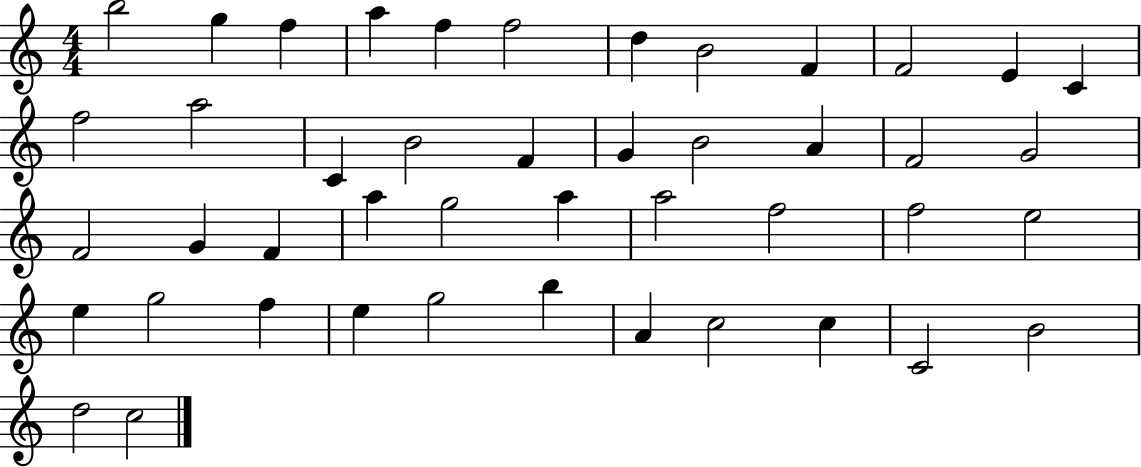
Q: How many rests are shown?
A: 0